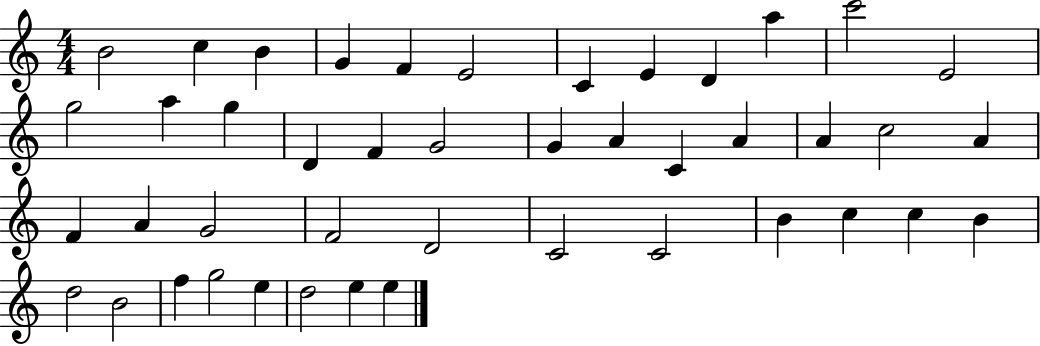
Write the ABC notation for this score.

X:1
T:
M:4/4
L:1/8
K:C
B4 c2 B2 | G2 F2 E4 | C2 E2 D2 a2 | c'4 E4 |
g4 a2 g2 | D2 F2 G4 | G2 A2 C2 A2 | A2 c4 A2 |
F2 A2 G4 | F4 D4 | C4 C4 | B2 c2 c2 B2 |
d4 B4 | f2 g4 e2 | d4 e2 e2 |]